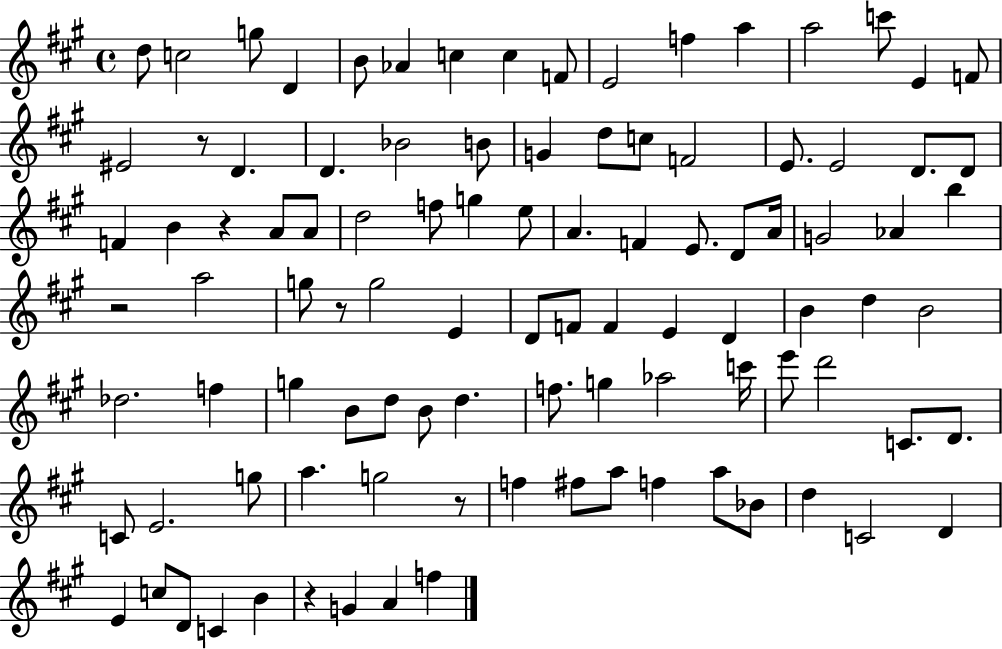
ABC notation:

X:1
T:
M:C
L:1/8
K:A
d =c4 =g D2 | B _A2 =c2 =c2 =F | E4 =f2 a2 | a4 =c' E2 =F |
^E4 z D3 | D3 _B4 =B | =G2 d =c =F4 | E3/2 E4 D3/2 D |
=F2 B2 z2 A A | d4 =f =g2 e | A3 =F2 E3/2 D A/2 | =G4 _A2 b2 |
z4 a4 | =g z =g4 E2 | D =F =F2 E2 D2 | B2 d2 B4 |
_d6 =f2 | =g2 B d B d3 | =f3/2 =g2 _a4 =c'/2 | e' d'4 =C3/2 D3/2 |
=C E6 =g | a3 =g4 z | =f2 ^f a =f2 a _B | d2 =C4 D2 |
E2 =c D =C2 B2 | z2 =G2 A2 =f2 |]